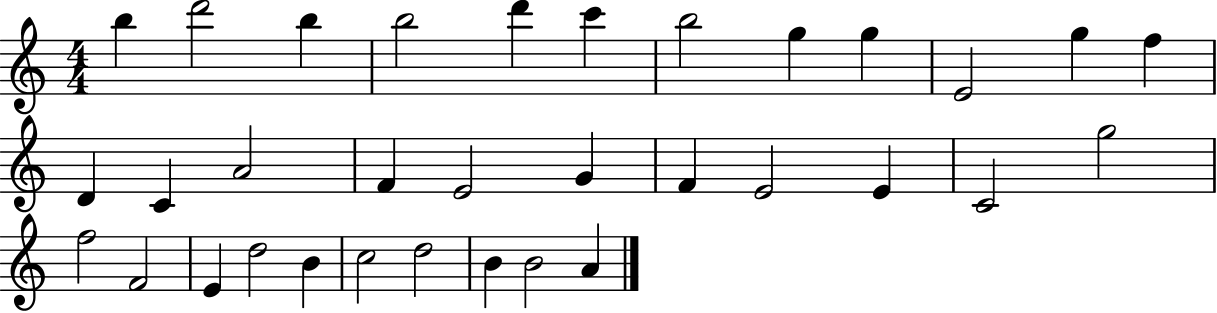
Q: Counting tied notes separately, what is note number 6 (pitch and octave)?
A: C6